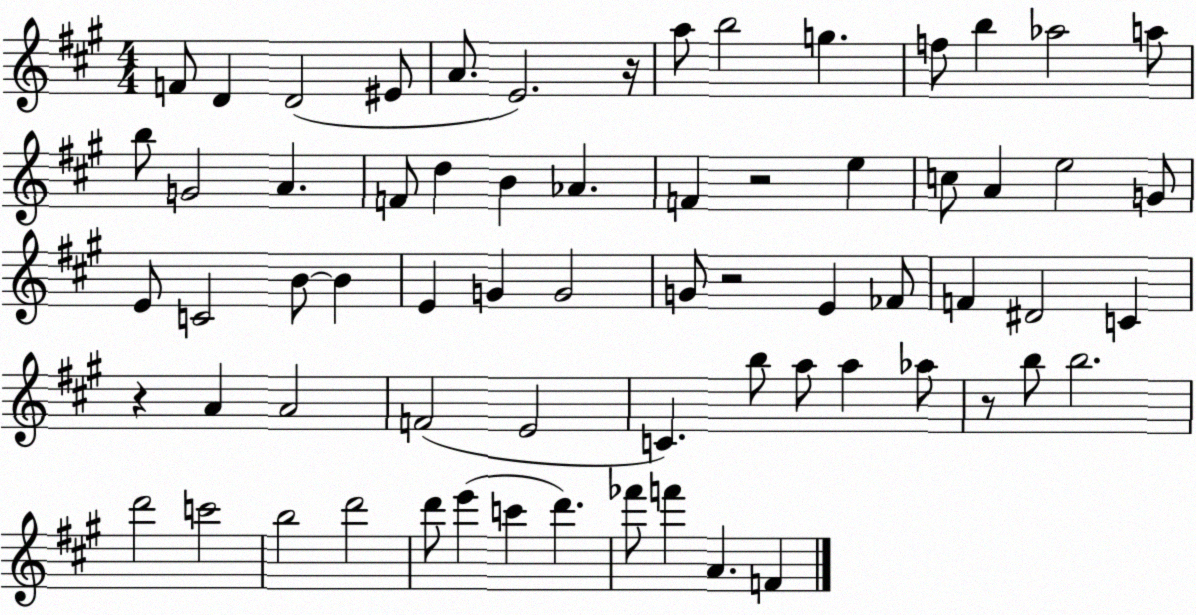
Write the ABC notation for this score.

X:1
T:
M:4/4
L:1/8
K:A
=F D2 (D4 ^E | A3/2 E6) z/2 | a b4 =g3 | =f b2 _a4 =a |
b =G4 A3 | =F d2 B2 _A3 | =F2 z4 e2 | =c A2 e4 =G |
E =C4 B- B2 | E2 =G2 =G4 | =G z4 E2 _F | =F2 ^D4 =C2 |
z2 A2 A4 | (=F4 E4 | =C3) b a a2 _a | z b b6 |
d'4 =c'4 | b4 d'4 | d' (e'2 =c'2 d'3) | _f' =f'2 A3 =F2 |]